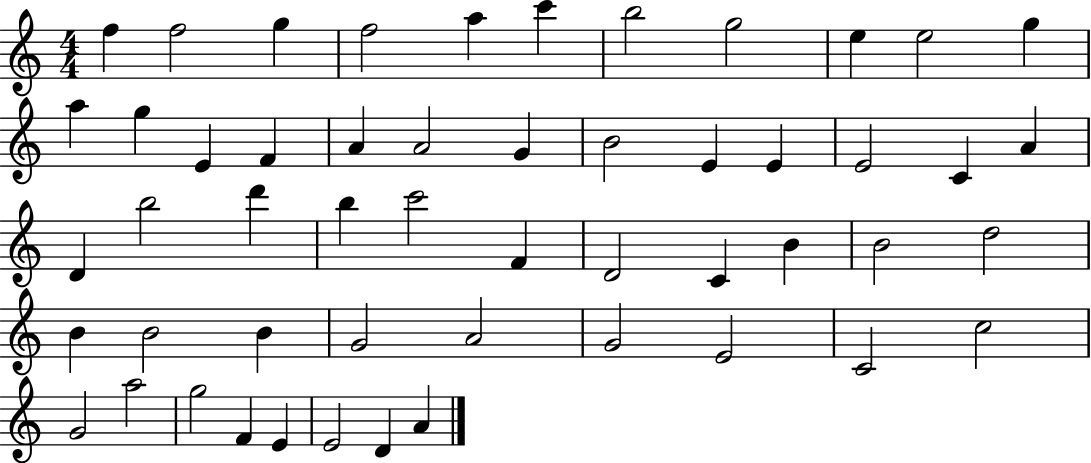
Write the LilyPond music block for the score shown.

{
  \clef treble
  \numericTimeSignature
  \time 4/4
  \key c \major
  f''4 f''2 g''4 | f''2 a''4 c'''4 | b''2 g''2 | e''4 e''2 g''4 | \break a''4 g''4 e'4 f'4 | a'4 a'2 g'4 | b'2 e'4 e'4 | e'2 c'4 a'4 | \break d'4 b''2 d'''4 | b''4 c'''2 f'4 | d'2 c'4 b'4 | b'2 d''2 | \break b'4 b'2 b'4 | g'2 a'2 | g'2 e'2 | c'2 c''2 | \break g'2 a''2 | g''2 f'4 e'4 | e'2 d'4 a'4 | \bar "|."
}